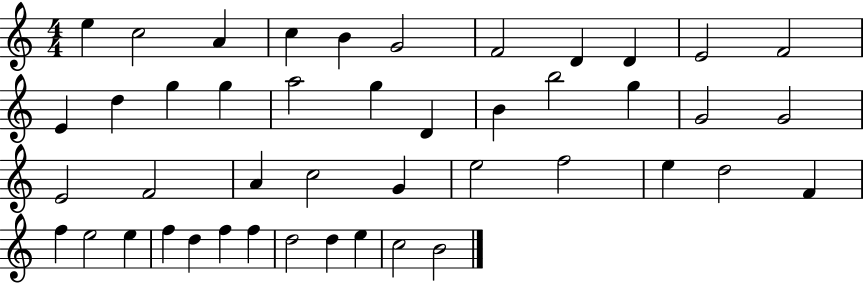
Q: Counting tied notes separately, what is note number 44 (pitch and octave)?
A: C5